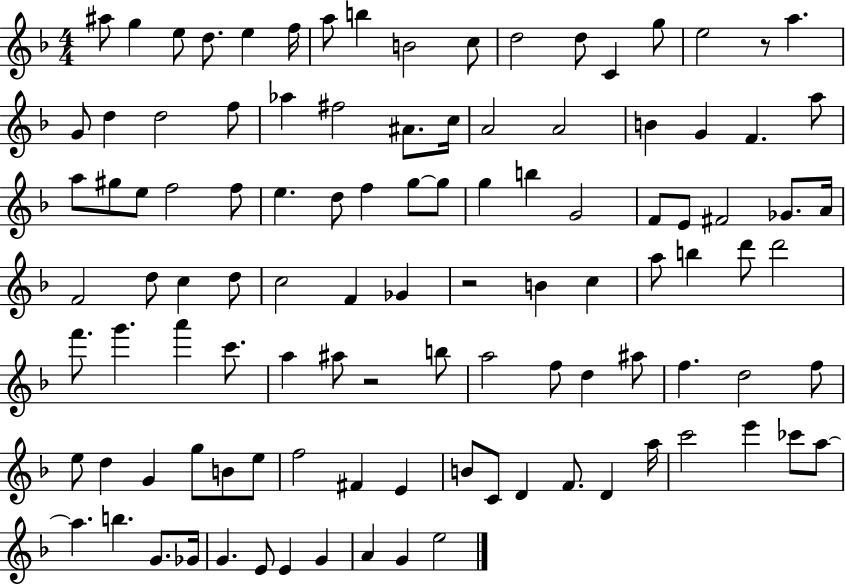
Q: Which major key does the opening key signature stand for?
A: F major